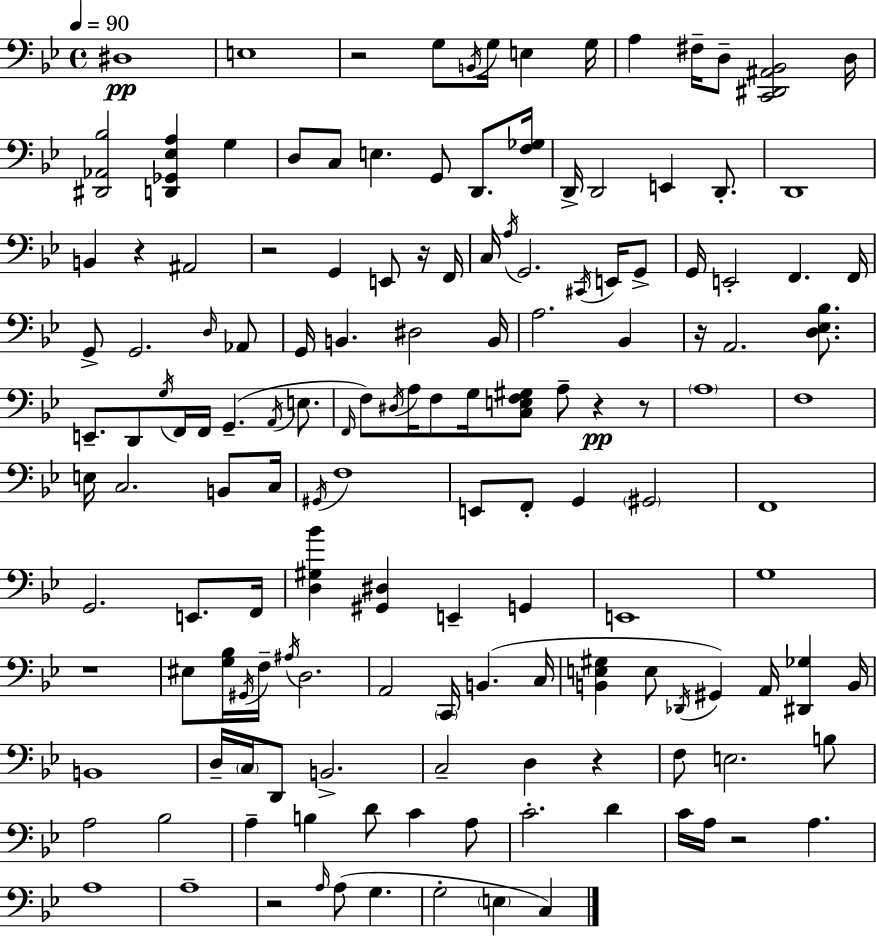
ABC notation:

X:1
T:
M:C
L:1/8
Q:1/4=90
K:Bb clef=bass
!pp!^D,8 | =E,8 | z4 G, {/=B,,/2} G,/2 =E,2 G,/2 | A,2 !tenuto!^F,/2 !tenuto!D, [C,,^D,,^A,,B,,]4 =D,/2 |
[^D,,_A,,B,]4 [=D,,_G,,E,=A,]2 =G,2 | D, C, =E,3 G,, D,,3/2 [F,_G,]/2 | !accent!D,,/2 D,,4 =E,,2 .D,,3/2 | D,,8 |
=B,,2 z2 ^A,,4 | z4 G,,2 =E,, z/2 F,,/2 | C,/2 {/A,/2} G,,6 {/^C,,/2} =E,,/2 !accent!G,, | G,,/2 .=E,,4 F,,3 F,,/2 |
!accent!G,, G,,6 {D,/2} _A,, | G,,/2 =B,,3 ^D,4 =B,,/2 | A,6 B,,2 | z/2 A,,6 [D,E,B,]3/2 |
!tenuto!=E,,3/2 D,, {/G,/2} F,,/2 F,,/2 (!tenuto!G,,3 {/A,,/2} =E,3/2 | {F,,/2} F,) {/^D,/2} A,/2 F, G,/2 [C,=E,F,^G,] !tenuto!A, !pp!z2 z | A,8 | F,8 |
=E,/2 C,6 =B,, C,/2 | {/^G,,/2} F,8 | =E,, .F,, G,,2 ^G,,4 | F,,8 |
G,,6 =E,,3/2 F,,/2 | [D,^G,B]2 [^G,,^D,]2 !tenuto!=E,,2 =G,,2 | =E,,8 | G,8 |
z8 | ^E, [G,B,]/2 {/^G,,/2} !tenuto!F,/2 {/^A,/2} D,6 | A,,4 C,,/2 (=B,,3 C,/2 | [=B,,=E,^G,]2 =E, {/_D,,/2} ^G,,2) A,,/2 [^D,,_G,]2 =B,,/2 |
=B,,8 | !tenuto!D,/2 C,/2 D,, !accent!=B,,6 | !tenuto!C,4 D,2 z2 | F, =E,6 =B, |
A,4 B,4 | !tenuto!A,2 =B,2 D C2 A, | .C6 D2 | C/2 A,/2 z4 A,3 |
A,8 | !tenuto!A,8 | z4 {A,/2} (A, G,3 | .G,4 =E,2 C,2) |]